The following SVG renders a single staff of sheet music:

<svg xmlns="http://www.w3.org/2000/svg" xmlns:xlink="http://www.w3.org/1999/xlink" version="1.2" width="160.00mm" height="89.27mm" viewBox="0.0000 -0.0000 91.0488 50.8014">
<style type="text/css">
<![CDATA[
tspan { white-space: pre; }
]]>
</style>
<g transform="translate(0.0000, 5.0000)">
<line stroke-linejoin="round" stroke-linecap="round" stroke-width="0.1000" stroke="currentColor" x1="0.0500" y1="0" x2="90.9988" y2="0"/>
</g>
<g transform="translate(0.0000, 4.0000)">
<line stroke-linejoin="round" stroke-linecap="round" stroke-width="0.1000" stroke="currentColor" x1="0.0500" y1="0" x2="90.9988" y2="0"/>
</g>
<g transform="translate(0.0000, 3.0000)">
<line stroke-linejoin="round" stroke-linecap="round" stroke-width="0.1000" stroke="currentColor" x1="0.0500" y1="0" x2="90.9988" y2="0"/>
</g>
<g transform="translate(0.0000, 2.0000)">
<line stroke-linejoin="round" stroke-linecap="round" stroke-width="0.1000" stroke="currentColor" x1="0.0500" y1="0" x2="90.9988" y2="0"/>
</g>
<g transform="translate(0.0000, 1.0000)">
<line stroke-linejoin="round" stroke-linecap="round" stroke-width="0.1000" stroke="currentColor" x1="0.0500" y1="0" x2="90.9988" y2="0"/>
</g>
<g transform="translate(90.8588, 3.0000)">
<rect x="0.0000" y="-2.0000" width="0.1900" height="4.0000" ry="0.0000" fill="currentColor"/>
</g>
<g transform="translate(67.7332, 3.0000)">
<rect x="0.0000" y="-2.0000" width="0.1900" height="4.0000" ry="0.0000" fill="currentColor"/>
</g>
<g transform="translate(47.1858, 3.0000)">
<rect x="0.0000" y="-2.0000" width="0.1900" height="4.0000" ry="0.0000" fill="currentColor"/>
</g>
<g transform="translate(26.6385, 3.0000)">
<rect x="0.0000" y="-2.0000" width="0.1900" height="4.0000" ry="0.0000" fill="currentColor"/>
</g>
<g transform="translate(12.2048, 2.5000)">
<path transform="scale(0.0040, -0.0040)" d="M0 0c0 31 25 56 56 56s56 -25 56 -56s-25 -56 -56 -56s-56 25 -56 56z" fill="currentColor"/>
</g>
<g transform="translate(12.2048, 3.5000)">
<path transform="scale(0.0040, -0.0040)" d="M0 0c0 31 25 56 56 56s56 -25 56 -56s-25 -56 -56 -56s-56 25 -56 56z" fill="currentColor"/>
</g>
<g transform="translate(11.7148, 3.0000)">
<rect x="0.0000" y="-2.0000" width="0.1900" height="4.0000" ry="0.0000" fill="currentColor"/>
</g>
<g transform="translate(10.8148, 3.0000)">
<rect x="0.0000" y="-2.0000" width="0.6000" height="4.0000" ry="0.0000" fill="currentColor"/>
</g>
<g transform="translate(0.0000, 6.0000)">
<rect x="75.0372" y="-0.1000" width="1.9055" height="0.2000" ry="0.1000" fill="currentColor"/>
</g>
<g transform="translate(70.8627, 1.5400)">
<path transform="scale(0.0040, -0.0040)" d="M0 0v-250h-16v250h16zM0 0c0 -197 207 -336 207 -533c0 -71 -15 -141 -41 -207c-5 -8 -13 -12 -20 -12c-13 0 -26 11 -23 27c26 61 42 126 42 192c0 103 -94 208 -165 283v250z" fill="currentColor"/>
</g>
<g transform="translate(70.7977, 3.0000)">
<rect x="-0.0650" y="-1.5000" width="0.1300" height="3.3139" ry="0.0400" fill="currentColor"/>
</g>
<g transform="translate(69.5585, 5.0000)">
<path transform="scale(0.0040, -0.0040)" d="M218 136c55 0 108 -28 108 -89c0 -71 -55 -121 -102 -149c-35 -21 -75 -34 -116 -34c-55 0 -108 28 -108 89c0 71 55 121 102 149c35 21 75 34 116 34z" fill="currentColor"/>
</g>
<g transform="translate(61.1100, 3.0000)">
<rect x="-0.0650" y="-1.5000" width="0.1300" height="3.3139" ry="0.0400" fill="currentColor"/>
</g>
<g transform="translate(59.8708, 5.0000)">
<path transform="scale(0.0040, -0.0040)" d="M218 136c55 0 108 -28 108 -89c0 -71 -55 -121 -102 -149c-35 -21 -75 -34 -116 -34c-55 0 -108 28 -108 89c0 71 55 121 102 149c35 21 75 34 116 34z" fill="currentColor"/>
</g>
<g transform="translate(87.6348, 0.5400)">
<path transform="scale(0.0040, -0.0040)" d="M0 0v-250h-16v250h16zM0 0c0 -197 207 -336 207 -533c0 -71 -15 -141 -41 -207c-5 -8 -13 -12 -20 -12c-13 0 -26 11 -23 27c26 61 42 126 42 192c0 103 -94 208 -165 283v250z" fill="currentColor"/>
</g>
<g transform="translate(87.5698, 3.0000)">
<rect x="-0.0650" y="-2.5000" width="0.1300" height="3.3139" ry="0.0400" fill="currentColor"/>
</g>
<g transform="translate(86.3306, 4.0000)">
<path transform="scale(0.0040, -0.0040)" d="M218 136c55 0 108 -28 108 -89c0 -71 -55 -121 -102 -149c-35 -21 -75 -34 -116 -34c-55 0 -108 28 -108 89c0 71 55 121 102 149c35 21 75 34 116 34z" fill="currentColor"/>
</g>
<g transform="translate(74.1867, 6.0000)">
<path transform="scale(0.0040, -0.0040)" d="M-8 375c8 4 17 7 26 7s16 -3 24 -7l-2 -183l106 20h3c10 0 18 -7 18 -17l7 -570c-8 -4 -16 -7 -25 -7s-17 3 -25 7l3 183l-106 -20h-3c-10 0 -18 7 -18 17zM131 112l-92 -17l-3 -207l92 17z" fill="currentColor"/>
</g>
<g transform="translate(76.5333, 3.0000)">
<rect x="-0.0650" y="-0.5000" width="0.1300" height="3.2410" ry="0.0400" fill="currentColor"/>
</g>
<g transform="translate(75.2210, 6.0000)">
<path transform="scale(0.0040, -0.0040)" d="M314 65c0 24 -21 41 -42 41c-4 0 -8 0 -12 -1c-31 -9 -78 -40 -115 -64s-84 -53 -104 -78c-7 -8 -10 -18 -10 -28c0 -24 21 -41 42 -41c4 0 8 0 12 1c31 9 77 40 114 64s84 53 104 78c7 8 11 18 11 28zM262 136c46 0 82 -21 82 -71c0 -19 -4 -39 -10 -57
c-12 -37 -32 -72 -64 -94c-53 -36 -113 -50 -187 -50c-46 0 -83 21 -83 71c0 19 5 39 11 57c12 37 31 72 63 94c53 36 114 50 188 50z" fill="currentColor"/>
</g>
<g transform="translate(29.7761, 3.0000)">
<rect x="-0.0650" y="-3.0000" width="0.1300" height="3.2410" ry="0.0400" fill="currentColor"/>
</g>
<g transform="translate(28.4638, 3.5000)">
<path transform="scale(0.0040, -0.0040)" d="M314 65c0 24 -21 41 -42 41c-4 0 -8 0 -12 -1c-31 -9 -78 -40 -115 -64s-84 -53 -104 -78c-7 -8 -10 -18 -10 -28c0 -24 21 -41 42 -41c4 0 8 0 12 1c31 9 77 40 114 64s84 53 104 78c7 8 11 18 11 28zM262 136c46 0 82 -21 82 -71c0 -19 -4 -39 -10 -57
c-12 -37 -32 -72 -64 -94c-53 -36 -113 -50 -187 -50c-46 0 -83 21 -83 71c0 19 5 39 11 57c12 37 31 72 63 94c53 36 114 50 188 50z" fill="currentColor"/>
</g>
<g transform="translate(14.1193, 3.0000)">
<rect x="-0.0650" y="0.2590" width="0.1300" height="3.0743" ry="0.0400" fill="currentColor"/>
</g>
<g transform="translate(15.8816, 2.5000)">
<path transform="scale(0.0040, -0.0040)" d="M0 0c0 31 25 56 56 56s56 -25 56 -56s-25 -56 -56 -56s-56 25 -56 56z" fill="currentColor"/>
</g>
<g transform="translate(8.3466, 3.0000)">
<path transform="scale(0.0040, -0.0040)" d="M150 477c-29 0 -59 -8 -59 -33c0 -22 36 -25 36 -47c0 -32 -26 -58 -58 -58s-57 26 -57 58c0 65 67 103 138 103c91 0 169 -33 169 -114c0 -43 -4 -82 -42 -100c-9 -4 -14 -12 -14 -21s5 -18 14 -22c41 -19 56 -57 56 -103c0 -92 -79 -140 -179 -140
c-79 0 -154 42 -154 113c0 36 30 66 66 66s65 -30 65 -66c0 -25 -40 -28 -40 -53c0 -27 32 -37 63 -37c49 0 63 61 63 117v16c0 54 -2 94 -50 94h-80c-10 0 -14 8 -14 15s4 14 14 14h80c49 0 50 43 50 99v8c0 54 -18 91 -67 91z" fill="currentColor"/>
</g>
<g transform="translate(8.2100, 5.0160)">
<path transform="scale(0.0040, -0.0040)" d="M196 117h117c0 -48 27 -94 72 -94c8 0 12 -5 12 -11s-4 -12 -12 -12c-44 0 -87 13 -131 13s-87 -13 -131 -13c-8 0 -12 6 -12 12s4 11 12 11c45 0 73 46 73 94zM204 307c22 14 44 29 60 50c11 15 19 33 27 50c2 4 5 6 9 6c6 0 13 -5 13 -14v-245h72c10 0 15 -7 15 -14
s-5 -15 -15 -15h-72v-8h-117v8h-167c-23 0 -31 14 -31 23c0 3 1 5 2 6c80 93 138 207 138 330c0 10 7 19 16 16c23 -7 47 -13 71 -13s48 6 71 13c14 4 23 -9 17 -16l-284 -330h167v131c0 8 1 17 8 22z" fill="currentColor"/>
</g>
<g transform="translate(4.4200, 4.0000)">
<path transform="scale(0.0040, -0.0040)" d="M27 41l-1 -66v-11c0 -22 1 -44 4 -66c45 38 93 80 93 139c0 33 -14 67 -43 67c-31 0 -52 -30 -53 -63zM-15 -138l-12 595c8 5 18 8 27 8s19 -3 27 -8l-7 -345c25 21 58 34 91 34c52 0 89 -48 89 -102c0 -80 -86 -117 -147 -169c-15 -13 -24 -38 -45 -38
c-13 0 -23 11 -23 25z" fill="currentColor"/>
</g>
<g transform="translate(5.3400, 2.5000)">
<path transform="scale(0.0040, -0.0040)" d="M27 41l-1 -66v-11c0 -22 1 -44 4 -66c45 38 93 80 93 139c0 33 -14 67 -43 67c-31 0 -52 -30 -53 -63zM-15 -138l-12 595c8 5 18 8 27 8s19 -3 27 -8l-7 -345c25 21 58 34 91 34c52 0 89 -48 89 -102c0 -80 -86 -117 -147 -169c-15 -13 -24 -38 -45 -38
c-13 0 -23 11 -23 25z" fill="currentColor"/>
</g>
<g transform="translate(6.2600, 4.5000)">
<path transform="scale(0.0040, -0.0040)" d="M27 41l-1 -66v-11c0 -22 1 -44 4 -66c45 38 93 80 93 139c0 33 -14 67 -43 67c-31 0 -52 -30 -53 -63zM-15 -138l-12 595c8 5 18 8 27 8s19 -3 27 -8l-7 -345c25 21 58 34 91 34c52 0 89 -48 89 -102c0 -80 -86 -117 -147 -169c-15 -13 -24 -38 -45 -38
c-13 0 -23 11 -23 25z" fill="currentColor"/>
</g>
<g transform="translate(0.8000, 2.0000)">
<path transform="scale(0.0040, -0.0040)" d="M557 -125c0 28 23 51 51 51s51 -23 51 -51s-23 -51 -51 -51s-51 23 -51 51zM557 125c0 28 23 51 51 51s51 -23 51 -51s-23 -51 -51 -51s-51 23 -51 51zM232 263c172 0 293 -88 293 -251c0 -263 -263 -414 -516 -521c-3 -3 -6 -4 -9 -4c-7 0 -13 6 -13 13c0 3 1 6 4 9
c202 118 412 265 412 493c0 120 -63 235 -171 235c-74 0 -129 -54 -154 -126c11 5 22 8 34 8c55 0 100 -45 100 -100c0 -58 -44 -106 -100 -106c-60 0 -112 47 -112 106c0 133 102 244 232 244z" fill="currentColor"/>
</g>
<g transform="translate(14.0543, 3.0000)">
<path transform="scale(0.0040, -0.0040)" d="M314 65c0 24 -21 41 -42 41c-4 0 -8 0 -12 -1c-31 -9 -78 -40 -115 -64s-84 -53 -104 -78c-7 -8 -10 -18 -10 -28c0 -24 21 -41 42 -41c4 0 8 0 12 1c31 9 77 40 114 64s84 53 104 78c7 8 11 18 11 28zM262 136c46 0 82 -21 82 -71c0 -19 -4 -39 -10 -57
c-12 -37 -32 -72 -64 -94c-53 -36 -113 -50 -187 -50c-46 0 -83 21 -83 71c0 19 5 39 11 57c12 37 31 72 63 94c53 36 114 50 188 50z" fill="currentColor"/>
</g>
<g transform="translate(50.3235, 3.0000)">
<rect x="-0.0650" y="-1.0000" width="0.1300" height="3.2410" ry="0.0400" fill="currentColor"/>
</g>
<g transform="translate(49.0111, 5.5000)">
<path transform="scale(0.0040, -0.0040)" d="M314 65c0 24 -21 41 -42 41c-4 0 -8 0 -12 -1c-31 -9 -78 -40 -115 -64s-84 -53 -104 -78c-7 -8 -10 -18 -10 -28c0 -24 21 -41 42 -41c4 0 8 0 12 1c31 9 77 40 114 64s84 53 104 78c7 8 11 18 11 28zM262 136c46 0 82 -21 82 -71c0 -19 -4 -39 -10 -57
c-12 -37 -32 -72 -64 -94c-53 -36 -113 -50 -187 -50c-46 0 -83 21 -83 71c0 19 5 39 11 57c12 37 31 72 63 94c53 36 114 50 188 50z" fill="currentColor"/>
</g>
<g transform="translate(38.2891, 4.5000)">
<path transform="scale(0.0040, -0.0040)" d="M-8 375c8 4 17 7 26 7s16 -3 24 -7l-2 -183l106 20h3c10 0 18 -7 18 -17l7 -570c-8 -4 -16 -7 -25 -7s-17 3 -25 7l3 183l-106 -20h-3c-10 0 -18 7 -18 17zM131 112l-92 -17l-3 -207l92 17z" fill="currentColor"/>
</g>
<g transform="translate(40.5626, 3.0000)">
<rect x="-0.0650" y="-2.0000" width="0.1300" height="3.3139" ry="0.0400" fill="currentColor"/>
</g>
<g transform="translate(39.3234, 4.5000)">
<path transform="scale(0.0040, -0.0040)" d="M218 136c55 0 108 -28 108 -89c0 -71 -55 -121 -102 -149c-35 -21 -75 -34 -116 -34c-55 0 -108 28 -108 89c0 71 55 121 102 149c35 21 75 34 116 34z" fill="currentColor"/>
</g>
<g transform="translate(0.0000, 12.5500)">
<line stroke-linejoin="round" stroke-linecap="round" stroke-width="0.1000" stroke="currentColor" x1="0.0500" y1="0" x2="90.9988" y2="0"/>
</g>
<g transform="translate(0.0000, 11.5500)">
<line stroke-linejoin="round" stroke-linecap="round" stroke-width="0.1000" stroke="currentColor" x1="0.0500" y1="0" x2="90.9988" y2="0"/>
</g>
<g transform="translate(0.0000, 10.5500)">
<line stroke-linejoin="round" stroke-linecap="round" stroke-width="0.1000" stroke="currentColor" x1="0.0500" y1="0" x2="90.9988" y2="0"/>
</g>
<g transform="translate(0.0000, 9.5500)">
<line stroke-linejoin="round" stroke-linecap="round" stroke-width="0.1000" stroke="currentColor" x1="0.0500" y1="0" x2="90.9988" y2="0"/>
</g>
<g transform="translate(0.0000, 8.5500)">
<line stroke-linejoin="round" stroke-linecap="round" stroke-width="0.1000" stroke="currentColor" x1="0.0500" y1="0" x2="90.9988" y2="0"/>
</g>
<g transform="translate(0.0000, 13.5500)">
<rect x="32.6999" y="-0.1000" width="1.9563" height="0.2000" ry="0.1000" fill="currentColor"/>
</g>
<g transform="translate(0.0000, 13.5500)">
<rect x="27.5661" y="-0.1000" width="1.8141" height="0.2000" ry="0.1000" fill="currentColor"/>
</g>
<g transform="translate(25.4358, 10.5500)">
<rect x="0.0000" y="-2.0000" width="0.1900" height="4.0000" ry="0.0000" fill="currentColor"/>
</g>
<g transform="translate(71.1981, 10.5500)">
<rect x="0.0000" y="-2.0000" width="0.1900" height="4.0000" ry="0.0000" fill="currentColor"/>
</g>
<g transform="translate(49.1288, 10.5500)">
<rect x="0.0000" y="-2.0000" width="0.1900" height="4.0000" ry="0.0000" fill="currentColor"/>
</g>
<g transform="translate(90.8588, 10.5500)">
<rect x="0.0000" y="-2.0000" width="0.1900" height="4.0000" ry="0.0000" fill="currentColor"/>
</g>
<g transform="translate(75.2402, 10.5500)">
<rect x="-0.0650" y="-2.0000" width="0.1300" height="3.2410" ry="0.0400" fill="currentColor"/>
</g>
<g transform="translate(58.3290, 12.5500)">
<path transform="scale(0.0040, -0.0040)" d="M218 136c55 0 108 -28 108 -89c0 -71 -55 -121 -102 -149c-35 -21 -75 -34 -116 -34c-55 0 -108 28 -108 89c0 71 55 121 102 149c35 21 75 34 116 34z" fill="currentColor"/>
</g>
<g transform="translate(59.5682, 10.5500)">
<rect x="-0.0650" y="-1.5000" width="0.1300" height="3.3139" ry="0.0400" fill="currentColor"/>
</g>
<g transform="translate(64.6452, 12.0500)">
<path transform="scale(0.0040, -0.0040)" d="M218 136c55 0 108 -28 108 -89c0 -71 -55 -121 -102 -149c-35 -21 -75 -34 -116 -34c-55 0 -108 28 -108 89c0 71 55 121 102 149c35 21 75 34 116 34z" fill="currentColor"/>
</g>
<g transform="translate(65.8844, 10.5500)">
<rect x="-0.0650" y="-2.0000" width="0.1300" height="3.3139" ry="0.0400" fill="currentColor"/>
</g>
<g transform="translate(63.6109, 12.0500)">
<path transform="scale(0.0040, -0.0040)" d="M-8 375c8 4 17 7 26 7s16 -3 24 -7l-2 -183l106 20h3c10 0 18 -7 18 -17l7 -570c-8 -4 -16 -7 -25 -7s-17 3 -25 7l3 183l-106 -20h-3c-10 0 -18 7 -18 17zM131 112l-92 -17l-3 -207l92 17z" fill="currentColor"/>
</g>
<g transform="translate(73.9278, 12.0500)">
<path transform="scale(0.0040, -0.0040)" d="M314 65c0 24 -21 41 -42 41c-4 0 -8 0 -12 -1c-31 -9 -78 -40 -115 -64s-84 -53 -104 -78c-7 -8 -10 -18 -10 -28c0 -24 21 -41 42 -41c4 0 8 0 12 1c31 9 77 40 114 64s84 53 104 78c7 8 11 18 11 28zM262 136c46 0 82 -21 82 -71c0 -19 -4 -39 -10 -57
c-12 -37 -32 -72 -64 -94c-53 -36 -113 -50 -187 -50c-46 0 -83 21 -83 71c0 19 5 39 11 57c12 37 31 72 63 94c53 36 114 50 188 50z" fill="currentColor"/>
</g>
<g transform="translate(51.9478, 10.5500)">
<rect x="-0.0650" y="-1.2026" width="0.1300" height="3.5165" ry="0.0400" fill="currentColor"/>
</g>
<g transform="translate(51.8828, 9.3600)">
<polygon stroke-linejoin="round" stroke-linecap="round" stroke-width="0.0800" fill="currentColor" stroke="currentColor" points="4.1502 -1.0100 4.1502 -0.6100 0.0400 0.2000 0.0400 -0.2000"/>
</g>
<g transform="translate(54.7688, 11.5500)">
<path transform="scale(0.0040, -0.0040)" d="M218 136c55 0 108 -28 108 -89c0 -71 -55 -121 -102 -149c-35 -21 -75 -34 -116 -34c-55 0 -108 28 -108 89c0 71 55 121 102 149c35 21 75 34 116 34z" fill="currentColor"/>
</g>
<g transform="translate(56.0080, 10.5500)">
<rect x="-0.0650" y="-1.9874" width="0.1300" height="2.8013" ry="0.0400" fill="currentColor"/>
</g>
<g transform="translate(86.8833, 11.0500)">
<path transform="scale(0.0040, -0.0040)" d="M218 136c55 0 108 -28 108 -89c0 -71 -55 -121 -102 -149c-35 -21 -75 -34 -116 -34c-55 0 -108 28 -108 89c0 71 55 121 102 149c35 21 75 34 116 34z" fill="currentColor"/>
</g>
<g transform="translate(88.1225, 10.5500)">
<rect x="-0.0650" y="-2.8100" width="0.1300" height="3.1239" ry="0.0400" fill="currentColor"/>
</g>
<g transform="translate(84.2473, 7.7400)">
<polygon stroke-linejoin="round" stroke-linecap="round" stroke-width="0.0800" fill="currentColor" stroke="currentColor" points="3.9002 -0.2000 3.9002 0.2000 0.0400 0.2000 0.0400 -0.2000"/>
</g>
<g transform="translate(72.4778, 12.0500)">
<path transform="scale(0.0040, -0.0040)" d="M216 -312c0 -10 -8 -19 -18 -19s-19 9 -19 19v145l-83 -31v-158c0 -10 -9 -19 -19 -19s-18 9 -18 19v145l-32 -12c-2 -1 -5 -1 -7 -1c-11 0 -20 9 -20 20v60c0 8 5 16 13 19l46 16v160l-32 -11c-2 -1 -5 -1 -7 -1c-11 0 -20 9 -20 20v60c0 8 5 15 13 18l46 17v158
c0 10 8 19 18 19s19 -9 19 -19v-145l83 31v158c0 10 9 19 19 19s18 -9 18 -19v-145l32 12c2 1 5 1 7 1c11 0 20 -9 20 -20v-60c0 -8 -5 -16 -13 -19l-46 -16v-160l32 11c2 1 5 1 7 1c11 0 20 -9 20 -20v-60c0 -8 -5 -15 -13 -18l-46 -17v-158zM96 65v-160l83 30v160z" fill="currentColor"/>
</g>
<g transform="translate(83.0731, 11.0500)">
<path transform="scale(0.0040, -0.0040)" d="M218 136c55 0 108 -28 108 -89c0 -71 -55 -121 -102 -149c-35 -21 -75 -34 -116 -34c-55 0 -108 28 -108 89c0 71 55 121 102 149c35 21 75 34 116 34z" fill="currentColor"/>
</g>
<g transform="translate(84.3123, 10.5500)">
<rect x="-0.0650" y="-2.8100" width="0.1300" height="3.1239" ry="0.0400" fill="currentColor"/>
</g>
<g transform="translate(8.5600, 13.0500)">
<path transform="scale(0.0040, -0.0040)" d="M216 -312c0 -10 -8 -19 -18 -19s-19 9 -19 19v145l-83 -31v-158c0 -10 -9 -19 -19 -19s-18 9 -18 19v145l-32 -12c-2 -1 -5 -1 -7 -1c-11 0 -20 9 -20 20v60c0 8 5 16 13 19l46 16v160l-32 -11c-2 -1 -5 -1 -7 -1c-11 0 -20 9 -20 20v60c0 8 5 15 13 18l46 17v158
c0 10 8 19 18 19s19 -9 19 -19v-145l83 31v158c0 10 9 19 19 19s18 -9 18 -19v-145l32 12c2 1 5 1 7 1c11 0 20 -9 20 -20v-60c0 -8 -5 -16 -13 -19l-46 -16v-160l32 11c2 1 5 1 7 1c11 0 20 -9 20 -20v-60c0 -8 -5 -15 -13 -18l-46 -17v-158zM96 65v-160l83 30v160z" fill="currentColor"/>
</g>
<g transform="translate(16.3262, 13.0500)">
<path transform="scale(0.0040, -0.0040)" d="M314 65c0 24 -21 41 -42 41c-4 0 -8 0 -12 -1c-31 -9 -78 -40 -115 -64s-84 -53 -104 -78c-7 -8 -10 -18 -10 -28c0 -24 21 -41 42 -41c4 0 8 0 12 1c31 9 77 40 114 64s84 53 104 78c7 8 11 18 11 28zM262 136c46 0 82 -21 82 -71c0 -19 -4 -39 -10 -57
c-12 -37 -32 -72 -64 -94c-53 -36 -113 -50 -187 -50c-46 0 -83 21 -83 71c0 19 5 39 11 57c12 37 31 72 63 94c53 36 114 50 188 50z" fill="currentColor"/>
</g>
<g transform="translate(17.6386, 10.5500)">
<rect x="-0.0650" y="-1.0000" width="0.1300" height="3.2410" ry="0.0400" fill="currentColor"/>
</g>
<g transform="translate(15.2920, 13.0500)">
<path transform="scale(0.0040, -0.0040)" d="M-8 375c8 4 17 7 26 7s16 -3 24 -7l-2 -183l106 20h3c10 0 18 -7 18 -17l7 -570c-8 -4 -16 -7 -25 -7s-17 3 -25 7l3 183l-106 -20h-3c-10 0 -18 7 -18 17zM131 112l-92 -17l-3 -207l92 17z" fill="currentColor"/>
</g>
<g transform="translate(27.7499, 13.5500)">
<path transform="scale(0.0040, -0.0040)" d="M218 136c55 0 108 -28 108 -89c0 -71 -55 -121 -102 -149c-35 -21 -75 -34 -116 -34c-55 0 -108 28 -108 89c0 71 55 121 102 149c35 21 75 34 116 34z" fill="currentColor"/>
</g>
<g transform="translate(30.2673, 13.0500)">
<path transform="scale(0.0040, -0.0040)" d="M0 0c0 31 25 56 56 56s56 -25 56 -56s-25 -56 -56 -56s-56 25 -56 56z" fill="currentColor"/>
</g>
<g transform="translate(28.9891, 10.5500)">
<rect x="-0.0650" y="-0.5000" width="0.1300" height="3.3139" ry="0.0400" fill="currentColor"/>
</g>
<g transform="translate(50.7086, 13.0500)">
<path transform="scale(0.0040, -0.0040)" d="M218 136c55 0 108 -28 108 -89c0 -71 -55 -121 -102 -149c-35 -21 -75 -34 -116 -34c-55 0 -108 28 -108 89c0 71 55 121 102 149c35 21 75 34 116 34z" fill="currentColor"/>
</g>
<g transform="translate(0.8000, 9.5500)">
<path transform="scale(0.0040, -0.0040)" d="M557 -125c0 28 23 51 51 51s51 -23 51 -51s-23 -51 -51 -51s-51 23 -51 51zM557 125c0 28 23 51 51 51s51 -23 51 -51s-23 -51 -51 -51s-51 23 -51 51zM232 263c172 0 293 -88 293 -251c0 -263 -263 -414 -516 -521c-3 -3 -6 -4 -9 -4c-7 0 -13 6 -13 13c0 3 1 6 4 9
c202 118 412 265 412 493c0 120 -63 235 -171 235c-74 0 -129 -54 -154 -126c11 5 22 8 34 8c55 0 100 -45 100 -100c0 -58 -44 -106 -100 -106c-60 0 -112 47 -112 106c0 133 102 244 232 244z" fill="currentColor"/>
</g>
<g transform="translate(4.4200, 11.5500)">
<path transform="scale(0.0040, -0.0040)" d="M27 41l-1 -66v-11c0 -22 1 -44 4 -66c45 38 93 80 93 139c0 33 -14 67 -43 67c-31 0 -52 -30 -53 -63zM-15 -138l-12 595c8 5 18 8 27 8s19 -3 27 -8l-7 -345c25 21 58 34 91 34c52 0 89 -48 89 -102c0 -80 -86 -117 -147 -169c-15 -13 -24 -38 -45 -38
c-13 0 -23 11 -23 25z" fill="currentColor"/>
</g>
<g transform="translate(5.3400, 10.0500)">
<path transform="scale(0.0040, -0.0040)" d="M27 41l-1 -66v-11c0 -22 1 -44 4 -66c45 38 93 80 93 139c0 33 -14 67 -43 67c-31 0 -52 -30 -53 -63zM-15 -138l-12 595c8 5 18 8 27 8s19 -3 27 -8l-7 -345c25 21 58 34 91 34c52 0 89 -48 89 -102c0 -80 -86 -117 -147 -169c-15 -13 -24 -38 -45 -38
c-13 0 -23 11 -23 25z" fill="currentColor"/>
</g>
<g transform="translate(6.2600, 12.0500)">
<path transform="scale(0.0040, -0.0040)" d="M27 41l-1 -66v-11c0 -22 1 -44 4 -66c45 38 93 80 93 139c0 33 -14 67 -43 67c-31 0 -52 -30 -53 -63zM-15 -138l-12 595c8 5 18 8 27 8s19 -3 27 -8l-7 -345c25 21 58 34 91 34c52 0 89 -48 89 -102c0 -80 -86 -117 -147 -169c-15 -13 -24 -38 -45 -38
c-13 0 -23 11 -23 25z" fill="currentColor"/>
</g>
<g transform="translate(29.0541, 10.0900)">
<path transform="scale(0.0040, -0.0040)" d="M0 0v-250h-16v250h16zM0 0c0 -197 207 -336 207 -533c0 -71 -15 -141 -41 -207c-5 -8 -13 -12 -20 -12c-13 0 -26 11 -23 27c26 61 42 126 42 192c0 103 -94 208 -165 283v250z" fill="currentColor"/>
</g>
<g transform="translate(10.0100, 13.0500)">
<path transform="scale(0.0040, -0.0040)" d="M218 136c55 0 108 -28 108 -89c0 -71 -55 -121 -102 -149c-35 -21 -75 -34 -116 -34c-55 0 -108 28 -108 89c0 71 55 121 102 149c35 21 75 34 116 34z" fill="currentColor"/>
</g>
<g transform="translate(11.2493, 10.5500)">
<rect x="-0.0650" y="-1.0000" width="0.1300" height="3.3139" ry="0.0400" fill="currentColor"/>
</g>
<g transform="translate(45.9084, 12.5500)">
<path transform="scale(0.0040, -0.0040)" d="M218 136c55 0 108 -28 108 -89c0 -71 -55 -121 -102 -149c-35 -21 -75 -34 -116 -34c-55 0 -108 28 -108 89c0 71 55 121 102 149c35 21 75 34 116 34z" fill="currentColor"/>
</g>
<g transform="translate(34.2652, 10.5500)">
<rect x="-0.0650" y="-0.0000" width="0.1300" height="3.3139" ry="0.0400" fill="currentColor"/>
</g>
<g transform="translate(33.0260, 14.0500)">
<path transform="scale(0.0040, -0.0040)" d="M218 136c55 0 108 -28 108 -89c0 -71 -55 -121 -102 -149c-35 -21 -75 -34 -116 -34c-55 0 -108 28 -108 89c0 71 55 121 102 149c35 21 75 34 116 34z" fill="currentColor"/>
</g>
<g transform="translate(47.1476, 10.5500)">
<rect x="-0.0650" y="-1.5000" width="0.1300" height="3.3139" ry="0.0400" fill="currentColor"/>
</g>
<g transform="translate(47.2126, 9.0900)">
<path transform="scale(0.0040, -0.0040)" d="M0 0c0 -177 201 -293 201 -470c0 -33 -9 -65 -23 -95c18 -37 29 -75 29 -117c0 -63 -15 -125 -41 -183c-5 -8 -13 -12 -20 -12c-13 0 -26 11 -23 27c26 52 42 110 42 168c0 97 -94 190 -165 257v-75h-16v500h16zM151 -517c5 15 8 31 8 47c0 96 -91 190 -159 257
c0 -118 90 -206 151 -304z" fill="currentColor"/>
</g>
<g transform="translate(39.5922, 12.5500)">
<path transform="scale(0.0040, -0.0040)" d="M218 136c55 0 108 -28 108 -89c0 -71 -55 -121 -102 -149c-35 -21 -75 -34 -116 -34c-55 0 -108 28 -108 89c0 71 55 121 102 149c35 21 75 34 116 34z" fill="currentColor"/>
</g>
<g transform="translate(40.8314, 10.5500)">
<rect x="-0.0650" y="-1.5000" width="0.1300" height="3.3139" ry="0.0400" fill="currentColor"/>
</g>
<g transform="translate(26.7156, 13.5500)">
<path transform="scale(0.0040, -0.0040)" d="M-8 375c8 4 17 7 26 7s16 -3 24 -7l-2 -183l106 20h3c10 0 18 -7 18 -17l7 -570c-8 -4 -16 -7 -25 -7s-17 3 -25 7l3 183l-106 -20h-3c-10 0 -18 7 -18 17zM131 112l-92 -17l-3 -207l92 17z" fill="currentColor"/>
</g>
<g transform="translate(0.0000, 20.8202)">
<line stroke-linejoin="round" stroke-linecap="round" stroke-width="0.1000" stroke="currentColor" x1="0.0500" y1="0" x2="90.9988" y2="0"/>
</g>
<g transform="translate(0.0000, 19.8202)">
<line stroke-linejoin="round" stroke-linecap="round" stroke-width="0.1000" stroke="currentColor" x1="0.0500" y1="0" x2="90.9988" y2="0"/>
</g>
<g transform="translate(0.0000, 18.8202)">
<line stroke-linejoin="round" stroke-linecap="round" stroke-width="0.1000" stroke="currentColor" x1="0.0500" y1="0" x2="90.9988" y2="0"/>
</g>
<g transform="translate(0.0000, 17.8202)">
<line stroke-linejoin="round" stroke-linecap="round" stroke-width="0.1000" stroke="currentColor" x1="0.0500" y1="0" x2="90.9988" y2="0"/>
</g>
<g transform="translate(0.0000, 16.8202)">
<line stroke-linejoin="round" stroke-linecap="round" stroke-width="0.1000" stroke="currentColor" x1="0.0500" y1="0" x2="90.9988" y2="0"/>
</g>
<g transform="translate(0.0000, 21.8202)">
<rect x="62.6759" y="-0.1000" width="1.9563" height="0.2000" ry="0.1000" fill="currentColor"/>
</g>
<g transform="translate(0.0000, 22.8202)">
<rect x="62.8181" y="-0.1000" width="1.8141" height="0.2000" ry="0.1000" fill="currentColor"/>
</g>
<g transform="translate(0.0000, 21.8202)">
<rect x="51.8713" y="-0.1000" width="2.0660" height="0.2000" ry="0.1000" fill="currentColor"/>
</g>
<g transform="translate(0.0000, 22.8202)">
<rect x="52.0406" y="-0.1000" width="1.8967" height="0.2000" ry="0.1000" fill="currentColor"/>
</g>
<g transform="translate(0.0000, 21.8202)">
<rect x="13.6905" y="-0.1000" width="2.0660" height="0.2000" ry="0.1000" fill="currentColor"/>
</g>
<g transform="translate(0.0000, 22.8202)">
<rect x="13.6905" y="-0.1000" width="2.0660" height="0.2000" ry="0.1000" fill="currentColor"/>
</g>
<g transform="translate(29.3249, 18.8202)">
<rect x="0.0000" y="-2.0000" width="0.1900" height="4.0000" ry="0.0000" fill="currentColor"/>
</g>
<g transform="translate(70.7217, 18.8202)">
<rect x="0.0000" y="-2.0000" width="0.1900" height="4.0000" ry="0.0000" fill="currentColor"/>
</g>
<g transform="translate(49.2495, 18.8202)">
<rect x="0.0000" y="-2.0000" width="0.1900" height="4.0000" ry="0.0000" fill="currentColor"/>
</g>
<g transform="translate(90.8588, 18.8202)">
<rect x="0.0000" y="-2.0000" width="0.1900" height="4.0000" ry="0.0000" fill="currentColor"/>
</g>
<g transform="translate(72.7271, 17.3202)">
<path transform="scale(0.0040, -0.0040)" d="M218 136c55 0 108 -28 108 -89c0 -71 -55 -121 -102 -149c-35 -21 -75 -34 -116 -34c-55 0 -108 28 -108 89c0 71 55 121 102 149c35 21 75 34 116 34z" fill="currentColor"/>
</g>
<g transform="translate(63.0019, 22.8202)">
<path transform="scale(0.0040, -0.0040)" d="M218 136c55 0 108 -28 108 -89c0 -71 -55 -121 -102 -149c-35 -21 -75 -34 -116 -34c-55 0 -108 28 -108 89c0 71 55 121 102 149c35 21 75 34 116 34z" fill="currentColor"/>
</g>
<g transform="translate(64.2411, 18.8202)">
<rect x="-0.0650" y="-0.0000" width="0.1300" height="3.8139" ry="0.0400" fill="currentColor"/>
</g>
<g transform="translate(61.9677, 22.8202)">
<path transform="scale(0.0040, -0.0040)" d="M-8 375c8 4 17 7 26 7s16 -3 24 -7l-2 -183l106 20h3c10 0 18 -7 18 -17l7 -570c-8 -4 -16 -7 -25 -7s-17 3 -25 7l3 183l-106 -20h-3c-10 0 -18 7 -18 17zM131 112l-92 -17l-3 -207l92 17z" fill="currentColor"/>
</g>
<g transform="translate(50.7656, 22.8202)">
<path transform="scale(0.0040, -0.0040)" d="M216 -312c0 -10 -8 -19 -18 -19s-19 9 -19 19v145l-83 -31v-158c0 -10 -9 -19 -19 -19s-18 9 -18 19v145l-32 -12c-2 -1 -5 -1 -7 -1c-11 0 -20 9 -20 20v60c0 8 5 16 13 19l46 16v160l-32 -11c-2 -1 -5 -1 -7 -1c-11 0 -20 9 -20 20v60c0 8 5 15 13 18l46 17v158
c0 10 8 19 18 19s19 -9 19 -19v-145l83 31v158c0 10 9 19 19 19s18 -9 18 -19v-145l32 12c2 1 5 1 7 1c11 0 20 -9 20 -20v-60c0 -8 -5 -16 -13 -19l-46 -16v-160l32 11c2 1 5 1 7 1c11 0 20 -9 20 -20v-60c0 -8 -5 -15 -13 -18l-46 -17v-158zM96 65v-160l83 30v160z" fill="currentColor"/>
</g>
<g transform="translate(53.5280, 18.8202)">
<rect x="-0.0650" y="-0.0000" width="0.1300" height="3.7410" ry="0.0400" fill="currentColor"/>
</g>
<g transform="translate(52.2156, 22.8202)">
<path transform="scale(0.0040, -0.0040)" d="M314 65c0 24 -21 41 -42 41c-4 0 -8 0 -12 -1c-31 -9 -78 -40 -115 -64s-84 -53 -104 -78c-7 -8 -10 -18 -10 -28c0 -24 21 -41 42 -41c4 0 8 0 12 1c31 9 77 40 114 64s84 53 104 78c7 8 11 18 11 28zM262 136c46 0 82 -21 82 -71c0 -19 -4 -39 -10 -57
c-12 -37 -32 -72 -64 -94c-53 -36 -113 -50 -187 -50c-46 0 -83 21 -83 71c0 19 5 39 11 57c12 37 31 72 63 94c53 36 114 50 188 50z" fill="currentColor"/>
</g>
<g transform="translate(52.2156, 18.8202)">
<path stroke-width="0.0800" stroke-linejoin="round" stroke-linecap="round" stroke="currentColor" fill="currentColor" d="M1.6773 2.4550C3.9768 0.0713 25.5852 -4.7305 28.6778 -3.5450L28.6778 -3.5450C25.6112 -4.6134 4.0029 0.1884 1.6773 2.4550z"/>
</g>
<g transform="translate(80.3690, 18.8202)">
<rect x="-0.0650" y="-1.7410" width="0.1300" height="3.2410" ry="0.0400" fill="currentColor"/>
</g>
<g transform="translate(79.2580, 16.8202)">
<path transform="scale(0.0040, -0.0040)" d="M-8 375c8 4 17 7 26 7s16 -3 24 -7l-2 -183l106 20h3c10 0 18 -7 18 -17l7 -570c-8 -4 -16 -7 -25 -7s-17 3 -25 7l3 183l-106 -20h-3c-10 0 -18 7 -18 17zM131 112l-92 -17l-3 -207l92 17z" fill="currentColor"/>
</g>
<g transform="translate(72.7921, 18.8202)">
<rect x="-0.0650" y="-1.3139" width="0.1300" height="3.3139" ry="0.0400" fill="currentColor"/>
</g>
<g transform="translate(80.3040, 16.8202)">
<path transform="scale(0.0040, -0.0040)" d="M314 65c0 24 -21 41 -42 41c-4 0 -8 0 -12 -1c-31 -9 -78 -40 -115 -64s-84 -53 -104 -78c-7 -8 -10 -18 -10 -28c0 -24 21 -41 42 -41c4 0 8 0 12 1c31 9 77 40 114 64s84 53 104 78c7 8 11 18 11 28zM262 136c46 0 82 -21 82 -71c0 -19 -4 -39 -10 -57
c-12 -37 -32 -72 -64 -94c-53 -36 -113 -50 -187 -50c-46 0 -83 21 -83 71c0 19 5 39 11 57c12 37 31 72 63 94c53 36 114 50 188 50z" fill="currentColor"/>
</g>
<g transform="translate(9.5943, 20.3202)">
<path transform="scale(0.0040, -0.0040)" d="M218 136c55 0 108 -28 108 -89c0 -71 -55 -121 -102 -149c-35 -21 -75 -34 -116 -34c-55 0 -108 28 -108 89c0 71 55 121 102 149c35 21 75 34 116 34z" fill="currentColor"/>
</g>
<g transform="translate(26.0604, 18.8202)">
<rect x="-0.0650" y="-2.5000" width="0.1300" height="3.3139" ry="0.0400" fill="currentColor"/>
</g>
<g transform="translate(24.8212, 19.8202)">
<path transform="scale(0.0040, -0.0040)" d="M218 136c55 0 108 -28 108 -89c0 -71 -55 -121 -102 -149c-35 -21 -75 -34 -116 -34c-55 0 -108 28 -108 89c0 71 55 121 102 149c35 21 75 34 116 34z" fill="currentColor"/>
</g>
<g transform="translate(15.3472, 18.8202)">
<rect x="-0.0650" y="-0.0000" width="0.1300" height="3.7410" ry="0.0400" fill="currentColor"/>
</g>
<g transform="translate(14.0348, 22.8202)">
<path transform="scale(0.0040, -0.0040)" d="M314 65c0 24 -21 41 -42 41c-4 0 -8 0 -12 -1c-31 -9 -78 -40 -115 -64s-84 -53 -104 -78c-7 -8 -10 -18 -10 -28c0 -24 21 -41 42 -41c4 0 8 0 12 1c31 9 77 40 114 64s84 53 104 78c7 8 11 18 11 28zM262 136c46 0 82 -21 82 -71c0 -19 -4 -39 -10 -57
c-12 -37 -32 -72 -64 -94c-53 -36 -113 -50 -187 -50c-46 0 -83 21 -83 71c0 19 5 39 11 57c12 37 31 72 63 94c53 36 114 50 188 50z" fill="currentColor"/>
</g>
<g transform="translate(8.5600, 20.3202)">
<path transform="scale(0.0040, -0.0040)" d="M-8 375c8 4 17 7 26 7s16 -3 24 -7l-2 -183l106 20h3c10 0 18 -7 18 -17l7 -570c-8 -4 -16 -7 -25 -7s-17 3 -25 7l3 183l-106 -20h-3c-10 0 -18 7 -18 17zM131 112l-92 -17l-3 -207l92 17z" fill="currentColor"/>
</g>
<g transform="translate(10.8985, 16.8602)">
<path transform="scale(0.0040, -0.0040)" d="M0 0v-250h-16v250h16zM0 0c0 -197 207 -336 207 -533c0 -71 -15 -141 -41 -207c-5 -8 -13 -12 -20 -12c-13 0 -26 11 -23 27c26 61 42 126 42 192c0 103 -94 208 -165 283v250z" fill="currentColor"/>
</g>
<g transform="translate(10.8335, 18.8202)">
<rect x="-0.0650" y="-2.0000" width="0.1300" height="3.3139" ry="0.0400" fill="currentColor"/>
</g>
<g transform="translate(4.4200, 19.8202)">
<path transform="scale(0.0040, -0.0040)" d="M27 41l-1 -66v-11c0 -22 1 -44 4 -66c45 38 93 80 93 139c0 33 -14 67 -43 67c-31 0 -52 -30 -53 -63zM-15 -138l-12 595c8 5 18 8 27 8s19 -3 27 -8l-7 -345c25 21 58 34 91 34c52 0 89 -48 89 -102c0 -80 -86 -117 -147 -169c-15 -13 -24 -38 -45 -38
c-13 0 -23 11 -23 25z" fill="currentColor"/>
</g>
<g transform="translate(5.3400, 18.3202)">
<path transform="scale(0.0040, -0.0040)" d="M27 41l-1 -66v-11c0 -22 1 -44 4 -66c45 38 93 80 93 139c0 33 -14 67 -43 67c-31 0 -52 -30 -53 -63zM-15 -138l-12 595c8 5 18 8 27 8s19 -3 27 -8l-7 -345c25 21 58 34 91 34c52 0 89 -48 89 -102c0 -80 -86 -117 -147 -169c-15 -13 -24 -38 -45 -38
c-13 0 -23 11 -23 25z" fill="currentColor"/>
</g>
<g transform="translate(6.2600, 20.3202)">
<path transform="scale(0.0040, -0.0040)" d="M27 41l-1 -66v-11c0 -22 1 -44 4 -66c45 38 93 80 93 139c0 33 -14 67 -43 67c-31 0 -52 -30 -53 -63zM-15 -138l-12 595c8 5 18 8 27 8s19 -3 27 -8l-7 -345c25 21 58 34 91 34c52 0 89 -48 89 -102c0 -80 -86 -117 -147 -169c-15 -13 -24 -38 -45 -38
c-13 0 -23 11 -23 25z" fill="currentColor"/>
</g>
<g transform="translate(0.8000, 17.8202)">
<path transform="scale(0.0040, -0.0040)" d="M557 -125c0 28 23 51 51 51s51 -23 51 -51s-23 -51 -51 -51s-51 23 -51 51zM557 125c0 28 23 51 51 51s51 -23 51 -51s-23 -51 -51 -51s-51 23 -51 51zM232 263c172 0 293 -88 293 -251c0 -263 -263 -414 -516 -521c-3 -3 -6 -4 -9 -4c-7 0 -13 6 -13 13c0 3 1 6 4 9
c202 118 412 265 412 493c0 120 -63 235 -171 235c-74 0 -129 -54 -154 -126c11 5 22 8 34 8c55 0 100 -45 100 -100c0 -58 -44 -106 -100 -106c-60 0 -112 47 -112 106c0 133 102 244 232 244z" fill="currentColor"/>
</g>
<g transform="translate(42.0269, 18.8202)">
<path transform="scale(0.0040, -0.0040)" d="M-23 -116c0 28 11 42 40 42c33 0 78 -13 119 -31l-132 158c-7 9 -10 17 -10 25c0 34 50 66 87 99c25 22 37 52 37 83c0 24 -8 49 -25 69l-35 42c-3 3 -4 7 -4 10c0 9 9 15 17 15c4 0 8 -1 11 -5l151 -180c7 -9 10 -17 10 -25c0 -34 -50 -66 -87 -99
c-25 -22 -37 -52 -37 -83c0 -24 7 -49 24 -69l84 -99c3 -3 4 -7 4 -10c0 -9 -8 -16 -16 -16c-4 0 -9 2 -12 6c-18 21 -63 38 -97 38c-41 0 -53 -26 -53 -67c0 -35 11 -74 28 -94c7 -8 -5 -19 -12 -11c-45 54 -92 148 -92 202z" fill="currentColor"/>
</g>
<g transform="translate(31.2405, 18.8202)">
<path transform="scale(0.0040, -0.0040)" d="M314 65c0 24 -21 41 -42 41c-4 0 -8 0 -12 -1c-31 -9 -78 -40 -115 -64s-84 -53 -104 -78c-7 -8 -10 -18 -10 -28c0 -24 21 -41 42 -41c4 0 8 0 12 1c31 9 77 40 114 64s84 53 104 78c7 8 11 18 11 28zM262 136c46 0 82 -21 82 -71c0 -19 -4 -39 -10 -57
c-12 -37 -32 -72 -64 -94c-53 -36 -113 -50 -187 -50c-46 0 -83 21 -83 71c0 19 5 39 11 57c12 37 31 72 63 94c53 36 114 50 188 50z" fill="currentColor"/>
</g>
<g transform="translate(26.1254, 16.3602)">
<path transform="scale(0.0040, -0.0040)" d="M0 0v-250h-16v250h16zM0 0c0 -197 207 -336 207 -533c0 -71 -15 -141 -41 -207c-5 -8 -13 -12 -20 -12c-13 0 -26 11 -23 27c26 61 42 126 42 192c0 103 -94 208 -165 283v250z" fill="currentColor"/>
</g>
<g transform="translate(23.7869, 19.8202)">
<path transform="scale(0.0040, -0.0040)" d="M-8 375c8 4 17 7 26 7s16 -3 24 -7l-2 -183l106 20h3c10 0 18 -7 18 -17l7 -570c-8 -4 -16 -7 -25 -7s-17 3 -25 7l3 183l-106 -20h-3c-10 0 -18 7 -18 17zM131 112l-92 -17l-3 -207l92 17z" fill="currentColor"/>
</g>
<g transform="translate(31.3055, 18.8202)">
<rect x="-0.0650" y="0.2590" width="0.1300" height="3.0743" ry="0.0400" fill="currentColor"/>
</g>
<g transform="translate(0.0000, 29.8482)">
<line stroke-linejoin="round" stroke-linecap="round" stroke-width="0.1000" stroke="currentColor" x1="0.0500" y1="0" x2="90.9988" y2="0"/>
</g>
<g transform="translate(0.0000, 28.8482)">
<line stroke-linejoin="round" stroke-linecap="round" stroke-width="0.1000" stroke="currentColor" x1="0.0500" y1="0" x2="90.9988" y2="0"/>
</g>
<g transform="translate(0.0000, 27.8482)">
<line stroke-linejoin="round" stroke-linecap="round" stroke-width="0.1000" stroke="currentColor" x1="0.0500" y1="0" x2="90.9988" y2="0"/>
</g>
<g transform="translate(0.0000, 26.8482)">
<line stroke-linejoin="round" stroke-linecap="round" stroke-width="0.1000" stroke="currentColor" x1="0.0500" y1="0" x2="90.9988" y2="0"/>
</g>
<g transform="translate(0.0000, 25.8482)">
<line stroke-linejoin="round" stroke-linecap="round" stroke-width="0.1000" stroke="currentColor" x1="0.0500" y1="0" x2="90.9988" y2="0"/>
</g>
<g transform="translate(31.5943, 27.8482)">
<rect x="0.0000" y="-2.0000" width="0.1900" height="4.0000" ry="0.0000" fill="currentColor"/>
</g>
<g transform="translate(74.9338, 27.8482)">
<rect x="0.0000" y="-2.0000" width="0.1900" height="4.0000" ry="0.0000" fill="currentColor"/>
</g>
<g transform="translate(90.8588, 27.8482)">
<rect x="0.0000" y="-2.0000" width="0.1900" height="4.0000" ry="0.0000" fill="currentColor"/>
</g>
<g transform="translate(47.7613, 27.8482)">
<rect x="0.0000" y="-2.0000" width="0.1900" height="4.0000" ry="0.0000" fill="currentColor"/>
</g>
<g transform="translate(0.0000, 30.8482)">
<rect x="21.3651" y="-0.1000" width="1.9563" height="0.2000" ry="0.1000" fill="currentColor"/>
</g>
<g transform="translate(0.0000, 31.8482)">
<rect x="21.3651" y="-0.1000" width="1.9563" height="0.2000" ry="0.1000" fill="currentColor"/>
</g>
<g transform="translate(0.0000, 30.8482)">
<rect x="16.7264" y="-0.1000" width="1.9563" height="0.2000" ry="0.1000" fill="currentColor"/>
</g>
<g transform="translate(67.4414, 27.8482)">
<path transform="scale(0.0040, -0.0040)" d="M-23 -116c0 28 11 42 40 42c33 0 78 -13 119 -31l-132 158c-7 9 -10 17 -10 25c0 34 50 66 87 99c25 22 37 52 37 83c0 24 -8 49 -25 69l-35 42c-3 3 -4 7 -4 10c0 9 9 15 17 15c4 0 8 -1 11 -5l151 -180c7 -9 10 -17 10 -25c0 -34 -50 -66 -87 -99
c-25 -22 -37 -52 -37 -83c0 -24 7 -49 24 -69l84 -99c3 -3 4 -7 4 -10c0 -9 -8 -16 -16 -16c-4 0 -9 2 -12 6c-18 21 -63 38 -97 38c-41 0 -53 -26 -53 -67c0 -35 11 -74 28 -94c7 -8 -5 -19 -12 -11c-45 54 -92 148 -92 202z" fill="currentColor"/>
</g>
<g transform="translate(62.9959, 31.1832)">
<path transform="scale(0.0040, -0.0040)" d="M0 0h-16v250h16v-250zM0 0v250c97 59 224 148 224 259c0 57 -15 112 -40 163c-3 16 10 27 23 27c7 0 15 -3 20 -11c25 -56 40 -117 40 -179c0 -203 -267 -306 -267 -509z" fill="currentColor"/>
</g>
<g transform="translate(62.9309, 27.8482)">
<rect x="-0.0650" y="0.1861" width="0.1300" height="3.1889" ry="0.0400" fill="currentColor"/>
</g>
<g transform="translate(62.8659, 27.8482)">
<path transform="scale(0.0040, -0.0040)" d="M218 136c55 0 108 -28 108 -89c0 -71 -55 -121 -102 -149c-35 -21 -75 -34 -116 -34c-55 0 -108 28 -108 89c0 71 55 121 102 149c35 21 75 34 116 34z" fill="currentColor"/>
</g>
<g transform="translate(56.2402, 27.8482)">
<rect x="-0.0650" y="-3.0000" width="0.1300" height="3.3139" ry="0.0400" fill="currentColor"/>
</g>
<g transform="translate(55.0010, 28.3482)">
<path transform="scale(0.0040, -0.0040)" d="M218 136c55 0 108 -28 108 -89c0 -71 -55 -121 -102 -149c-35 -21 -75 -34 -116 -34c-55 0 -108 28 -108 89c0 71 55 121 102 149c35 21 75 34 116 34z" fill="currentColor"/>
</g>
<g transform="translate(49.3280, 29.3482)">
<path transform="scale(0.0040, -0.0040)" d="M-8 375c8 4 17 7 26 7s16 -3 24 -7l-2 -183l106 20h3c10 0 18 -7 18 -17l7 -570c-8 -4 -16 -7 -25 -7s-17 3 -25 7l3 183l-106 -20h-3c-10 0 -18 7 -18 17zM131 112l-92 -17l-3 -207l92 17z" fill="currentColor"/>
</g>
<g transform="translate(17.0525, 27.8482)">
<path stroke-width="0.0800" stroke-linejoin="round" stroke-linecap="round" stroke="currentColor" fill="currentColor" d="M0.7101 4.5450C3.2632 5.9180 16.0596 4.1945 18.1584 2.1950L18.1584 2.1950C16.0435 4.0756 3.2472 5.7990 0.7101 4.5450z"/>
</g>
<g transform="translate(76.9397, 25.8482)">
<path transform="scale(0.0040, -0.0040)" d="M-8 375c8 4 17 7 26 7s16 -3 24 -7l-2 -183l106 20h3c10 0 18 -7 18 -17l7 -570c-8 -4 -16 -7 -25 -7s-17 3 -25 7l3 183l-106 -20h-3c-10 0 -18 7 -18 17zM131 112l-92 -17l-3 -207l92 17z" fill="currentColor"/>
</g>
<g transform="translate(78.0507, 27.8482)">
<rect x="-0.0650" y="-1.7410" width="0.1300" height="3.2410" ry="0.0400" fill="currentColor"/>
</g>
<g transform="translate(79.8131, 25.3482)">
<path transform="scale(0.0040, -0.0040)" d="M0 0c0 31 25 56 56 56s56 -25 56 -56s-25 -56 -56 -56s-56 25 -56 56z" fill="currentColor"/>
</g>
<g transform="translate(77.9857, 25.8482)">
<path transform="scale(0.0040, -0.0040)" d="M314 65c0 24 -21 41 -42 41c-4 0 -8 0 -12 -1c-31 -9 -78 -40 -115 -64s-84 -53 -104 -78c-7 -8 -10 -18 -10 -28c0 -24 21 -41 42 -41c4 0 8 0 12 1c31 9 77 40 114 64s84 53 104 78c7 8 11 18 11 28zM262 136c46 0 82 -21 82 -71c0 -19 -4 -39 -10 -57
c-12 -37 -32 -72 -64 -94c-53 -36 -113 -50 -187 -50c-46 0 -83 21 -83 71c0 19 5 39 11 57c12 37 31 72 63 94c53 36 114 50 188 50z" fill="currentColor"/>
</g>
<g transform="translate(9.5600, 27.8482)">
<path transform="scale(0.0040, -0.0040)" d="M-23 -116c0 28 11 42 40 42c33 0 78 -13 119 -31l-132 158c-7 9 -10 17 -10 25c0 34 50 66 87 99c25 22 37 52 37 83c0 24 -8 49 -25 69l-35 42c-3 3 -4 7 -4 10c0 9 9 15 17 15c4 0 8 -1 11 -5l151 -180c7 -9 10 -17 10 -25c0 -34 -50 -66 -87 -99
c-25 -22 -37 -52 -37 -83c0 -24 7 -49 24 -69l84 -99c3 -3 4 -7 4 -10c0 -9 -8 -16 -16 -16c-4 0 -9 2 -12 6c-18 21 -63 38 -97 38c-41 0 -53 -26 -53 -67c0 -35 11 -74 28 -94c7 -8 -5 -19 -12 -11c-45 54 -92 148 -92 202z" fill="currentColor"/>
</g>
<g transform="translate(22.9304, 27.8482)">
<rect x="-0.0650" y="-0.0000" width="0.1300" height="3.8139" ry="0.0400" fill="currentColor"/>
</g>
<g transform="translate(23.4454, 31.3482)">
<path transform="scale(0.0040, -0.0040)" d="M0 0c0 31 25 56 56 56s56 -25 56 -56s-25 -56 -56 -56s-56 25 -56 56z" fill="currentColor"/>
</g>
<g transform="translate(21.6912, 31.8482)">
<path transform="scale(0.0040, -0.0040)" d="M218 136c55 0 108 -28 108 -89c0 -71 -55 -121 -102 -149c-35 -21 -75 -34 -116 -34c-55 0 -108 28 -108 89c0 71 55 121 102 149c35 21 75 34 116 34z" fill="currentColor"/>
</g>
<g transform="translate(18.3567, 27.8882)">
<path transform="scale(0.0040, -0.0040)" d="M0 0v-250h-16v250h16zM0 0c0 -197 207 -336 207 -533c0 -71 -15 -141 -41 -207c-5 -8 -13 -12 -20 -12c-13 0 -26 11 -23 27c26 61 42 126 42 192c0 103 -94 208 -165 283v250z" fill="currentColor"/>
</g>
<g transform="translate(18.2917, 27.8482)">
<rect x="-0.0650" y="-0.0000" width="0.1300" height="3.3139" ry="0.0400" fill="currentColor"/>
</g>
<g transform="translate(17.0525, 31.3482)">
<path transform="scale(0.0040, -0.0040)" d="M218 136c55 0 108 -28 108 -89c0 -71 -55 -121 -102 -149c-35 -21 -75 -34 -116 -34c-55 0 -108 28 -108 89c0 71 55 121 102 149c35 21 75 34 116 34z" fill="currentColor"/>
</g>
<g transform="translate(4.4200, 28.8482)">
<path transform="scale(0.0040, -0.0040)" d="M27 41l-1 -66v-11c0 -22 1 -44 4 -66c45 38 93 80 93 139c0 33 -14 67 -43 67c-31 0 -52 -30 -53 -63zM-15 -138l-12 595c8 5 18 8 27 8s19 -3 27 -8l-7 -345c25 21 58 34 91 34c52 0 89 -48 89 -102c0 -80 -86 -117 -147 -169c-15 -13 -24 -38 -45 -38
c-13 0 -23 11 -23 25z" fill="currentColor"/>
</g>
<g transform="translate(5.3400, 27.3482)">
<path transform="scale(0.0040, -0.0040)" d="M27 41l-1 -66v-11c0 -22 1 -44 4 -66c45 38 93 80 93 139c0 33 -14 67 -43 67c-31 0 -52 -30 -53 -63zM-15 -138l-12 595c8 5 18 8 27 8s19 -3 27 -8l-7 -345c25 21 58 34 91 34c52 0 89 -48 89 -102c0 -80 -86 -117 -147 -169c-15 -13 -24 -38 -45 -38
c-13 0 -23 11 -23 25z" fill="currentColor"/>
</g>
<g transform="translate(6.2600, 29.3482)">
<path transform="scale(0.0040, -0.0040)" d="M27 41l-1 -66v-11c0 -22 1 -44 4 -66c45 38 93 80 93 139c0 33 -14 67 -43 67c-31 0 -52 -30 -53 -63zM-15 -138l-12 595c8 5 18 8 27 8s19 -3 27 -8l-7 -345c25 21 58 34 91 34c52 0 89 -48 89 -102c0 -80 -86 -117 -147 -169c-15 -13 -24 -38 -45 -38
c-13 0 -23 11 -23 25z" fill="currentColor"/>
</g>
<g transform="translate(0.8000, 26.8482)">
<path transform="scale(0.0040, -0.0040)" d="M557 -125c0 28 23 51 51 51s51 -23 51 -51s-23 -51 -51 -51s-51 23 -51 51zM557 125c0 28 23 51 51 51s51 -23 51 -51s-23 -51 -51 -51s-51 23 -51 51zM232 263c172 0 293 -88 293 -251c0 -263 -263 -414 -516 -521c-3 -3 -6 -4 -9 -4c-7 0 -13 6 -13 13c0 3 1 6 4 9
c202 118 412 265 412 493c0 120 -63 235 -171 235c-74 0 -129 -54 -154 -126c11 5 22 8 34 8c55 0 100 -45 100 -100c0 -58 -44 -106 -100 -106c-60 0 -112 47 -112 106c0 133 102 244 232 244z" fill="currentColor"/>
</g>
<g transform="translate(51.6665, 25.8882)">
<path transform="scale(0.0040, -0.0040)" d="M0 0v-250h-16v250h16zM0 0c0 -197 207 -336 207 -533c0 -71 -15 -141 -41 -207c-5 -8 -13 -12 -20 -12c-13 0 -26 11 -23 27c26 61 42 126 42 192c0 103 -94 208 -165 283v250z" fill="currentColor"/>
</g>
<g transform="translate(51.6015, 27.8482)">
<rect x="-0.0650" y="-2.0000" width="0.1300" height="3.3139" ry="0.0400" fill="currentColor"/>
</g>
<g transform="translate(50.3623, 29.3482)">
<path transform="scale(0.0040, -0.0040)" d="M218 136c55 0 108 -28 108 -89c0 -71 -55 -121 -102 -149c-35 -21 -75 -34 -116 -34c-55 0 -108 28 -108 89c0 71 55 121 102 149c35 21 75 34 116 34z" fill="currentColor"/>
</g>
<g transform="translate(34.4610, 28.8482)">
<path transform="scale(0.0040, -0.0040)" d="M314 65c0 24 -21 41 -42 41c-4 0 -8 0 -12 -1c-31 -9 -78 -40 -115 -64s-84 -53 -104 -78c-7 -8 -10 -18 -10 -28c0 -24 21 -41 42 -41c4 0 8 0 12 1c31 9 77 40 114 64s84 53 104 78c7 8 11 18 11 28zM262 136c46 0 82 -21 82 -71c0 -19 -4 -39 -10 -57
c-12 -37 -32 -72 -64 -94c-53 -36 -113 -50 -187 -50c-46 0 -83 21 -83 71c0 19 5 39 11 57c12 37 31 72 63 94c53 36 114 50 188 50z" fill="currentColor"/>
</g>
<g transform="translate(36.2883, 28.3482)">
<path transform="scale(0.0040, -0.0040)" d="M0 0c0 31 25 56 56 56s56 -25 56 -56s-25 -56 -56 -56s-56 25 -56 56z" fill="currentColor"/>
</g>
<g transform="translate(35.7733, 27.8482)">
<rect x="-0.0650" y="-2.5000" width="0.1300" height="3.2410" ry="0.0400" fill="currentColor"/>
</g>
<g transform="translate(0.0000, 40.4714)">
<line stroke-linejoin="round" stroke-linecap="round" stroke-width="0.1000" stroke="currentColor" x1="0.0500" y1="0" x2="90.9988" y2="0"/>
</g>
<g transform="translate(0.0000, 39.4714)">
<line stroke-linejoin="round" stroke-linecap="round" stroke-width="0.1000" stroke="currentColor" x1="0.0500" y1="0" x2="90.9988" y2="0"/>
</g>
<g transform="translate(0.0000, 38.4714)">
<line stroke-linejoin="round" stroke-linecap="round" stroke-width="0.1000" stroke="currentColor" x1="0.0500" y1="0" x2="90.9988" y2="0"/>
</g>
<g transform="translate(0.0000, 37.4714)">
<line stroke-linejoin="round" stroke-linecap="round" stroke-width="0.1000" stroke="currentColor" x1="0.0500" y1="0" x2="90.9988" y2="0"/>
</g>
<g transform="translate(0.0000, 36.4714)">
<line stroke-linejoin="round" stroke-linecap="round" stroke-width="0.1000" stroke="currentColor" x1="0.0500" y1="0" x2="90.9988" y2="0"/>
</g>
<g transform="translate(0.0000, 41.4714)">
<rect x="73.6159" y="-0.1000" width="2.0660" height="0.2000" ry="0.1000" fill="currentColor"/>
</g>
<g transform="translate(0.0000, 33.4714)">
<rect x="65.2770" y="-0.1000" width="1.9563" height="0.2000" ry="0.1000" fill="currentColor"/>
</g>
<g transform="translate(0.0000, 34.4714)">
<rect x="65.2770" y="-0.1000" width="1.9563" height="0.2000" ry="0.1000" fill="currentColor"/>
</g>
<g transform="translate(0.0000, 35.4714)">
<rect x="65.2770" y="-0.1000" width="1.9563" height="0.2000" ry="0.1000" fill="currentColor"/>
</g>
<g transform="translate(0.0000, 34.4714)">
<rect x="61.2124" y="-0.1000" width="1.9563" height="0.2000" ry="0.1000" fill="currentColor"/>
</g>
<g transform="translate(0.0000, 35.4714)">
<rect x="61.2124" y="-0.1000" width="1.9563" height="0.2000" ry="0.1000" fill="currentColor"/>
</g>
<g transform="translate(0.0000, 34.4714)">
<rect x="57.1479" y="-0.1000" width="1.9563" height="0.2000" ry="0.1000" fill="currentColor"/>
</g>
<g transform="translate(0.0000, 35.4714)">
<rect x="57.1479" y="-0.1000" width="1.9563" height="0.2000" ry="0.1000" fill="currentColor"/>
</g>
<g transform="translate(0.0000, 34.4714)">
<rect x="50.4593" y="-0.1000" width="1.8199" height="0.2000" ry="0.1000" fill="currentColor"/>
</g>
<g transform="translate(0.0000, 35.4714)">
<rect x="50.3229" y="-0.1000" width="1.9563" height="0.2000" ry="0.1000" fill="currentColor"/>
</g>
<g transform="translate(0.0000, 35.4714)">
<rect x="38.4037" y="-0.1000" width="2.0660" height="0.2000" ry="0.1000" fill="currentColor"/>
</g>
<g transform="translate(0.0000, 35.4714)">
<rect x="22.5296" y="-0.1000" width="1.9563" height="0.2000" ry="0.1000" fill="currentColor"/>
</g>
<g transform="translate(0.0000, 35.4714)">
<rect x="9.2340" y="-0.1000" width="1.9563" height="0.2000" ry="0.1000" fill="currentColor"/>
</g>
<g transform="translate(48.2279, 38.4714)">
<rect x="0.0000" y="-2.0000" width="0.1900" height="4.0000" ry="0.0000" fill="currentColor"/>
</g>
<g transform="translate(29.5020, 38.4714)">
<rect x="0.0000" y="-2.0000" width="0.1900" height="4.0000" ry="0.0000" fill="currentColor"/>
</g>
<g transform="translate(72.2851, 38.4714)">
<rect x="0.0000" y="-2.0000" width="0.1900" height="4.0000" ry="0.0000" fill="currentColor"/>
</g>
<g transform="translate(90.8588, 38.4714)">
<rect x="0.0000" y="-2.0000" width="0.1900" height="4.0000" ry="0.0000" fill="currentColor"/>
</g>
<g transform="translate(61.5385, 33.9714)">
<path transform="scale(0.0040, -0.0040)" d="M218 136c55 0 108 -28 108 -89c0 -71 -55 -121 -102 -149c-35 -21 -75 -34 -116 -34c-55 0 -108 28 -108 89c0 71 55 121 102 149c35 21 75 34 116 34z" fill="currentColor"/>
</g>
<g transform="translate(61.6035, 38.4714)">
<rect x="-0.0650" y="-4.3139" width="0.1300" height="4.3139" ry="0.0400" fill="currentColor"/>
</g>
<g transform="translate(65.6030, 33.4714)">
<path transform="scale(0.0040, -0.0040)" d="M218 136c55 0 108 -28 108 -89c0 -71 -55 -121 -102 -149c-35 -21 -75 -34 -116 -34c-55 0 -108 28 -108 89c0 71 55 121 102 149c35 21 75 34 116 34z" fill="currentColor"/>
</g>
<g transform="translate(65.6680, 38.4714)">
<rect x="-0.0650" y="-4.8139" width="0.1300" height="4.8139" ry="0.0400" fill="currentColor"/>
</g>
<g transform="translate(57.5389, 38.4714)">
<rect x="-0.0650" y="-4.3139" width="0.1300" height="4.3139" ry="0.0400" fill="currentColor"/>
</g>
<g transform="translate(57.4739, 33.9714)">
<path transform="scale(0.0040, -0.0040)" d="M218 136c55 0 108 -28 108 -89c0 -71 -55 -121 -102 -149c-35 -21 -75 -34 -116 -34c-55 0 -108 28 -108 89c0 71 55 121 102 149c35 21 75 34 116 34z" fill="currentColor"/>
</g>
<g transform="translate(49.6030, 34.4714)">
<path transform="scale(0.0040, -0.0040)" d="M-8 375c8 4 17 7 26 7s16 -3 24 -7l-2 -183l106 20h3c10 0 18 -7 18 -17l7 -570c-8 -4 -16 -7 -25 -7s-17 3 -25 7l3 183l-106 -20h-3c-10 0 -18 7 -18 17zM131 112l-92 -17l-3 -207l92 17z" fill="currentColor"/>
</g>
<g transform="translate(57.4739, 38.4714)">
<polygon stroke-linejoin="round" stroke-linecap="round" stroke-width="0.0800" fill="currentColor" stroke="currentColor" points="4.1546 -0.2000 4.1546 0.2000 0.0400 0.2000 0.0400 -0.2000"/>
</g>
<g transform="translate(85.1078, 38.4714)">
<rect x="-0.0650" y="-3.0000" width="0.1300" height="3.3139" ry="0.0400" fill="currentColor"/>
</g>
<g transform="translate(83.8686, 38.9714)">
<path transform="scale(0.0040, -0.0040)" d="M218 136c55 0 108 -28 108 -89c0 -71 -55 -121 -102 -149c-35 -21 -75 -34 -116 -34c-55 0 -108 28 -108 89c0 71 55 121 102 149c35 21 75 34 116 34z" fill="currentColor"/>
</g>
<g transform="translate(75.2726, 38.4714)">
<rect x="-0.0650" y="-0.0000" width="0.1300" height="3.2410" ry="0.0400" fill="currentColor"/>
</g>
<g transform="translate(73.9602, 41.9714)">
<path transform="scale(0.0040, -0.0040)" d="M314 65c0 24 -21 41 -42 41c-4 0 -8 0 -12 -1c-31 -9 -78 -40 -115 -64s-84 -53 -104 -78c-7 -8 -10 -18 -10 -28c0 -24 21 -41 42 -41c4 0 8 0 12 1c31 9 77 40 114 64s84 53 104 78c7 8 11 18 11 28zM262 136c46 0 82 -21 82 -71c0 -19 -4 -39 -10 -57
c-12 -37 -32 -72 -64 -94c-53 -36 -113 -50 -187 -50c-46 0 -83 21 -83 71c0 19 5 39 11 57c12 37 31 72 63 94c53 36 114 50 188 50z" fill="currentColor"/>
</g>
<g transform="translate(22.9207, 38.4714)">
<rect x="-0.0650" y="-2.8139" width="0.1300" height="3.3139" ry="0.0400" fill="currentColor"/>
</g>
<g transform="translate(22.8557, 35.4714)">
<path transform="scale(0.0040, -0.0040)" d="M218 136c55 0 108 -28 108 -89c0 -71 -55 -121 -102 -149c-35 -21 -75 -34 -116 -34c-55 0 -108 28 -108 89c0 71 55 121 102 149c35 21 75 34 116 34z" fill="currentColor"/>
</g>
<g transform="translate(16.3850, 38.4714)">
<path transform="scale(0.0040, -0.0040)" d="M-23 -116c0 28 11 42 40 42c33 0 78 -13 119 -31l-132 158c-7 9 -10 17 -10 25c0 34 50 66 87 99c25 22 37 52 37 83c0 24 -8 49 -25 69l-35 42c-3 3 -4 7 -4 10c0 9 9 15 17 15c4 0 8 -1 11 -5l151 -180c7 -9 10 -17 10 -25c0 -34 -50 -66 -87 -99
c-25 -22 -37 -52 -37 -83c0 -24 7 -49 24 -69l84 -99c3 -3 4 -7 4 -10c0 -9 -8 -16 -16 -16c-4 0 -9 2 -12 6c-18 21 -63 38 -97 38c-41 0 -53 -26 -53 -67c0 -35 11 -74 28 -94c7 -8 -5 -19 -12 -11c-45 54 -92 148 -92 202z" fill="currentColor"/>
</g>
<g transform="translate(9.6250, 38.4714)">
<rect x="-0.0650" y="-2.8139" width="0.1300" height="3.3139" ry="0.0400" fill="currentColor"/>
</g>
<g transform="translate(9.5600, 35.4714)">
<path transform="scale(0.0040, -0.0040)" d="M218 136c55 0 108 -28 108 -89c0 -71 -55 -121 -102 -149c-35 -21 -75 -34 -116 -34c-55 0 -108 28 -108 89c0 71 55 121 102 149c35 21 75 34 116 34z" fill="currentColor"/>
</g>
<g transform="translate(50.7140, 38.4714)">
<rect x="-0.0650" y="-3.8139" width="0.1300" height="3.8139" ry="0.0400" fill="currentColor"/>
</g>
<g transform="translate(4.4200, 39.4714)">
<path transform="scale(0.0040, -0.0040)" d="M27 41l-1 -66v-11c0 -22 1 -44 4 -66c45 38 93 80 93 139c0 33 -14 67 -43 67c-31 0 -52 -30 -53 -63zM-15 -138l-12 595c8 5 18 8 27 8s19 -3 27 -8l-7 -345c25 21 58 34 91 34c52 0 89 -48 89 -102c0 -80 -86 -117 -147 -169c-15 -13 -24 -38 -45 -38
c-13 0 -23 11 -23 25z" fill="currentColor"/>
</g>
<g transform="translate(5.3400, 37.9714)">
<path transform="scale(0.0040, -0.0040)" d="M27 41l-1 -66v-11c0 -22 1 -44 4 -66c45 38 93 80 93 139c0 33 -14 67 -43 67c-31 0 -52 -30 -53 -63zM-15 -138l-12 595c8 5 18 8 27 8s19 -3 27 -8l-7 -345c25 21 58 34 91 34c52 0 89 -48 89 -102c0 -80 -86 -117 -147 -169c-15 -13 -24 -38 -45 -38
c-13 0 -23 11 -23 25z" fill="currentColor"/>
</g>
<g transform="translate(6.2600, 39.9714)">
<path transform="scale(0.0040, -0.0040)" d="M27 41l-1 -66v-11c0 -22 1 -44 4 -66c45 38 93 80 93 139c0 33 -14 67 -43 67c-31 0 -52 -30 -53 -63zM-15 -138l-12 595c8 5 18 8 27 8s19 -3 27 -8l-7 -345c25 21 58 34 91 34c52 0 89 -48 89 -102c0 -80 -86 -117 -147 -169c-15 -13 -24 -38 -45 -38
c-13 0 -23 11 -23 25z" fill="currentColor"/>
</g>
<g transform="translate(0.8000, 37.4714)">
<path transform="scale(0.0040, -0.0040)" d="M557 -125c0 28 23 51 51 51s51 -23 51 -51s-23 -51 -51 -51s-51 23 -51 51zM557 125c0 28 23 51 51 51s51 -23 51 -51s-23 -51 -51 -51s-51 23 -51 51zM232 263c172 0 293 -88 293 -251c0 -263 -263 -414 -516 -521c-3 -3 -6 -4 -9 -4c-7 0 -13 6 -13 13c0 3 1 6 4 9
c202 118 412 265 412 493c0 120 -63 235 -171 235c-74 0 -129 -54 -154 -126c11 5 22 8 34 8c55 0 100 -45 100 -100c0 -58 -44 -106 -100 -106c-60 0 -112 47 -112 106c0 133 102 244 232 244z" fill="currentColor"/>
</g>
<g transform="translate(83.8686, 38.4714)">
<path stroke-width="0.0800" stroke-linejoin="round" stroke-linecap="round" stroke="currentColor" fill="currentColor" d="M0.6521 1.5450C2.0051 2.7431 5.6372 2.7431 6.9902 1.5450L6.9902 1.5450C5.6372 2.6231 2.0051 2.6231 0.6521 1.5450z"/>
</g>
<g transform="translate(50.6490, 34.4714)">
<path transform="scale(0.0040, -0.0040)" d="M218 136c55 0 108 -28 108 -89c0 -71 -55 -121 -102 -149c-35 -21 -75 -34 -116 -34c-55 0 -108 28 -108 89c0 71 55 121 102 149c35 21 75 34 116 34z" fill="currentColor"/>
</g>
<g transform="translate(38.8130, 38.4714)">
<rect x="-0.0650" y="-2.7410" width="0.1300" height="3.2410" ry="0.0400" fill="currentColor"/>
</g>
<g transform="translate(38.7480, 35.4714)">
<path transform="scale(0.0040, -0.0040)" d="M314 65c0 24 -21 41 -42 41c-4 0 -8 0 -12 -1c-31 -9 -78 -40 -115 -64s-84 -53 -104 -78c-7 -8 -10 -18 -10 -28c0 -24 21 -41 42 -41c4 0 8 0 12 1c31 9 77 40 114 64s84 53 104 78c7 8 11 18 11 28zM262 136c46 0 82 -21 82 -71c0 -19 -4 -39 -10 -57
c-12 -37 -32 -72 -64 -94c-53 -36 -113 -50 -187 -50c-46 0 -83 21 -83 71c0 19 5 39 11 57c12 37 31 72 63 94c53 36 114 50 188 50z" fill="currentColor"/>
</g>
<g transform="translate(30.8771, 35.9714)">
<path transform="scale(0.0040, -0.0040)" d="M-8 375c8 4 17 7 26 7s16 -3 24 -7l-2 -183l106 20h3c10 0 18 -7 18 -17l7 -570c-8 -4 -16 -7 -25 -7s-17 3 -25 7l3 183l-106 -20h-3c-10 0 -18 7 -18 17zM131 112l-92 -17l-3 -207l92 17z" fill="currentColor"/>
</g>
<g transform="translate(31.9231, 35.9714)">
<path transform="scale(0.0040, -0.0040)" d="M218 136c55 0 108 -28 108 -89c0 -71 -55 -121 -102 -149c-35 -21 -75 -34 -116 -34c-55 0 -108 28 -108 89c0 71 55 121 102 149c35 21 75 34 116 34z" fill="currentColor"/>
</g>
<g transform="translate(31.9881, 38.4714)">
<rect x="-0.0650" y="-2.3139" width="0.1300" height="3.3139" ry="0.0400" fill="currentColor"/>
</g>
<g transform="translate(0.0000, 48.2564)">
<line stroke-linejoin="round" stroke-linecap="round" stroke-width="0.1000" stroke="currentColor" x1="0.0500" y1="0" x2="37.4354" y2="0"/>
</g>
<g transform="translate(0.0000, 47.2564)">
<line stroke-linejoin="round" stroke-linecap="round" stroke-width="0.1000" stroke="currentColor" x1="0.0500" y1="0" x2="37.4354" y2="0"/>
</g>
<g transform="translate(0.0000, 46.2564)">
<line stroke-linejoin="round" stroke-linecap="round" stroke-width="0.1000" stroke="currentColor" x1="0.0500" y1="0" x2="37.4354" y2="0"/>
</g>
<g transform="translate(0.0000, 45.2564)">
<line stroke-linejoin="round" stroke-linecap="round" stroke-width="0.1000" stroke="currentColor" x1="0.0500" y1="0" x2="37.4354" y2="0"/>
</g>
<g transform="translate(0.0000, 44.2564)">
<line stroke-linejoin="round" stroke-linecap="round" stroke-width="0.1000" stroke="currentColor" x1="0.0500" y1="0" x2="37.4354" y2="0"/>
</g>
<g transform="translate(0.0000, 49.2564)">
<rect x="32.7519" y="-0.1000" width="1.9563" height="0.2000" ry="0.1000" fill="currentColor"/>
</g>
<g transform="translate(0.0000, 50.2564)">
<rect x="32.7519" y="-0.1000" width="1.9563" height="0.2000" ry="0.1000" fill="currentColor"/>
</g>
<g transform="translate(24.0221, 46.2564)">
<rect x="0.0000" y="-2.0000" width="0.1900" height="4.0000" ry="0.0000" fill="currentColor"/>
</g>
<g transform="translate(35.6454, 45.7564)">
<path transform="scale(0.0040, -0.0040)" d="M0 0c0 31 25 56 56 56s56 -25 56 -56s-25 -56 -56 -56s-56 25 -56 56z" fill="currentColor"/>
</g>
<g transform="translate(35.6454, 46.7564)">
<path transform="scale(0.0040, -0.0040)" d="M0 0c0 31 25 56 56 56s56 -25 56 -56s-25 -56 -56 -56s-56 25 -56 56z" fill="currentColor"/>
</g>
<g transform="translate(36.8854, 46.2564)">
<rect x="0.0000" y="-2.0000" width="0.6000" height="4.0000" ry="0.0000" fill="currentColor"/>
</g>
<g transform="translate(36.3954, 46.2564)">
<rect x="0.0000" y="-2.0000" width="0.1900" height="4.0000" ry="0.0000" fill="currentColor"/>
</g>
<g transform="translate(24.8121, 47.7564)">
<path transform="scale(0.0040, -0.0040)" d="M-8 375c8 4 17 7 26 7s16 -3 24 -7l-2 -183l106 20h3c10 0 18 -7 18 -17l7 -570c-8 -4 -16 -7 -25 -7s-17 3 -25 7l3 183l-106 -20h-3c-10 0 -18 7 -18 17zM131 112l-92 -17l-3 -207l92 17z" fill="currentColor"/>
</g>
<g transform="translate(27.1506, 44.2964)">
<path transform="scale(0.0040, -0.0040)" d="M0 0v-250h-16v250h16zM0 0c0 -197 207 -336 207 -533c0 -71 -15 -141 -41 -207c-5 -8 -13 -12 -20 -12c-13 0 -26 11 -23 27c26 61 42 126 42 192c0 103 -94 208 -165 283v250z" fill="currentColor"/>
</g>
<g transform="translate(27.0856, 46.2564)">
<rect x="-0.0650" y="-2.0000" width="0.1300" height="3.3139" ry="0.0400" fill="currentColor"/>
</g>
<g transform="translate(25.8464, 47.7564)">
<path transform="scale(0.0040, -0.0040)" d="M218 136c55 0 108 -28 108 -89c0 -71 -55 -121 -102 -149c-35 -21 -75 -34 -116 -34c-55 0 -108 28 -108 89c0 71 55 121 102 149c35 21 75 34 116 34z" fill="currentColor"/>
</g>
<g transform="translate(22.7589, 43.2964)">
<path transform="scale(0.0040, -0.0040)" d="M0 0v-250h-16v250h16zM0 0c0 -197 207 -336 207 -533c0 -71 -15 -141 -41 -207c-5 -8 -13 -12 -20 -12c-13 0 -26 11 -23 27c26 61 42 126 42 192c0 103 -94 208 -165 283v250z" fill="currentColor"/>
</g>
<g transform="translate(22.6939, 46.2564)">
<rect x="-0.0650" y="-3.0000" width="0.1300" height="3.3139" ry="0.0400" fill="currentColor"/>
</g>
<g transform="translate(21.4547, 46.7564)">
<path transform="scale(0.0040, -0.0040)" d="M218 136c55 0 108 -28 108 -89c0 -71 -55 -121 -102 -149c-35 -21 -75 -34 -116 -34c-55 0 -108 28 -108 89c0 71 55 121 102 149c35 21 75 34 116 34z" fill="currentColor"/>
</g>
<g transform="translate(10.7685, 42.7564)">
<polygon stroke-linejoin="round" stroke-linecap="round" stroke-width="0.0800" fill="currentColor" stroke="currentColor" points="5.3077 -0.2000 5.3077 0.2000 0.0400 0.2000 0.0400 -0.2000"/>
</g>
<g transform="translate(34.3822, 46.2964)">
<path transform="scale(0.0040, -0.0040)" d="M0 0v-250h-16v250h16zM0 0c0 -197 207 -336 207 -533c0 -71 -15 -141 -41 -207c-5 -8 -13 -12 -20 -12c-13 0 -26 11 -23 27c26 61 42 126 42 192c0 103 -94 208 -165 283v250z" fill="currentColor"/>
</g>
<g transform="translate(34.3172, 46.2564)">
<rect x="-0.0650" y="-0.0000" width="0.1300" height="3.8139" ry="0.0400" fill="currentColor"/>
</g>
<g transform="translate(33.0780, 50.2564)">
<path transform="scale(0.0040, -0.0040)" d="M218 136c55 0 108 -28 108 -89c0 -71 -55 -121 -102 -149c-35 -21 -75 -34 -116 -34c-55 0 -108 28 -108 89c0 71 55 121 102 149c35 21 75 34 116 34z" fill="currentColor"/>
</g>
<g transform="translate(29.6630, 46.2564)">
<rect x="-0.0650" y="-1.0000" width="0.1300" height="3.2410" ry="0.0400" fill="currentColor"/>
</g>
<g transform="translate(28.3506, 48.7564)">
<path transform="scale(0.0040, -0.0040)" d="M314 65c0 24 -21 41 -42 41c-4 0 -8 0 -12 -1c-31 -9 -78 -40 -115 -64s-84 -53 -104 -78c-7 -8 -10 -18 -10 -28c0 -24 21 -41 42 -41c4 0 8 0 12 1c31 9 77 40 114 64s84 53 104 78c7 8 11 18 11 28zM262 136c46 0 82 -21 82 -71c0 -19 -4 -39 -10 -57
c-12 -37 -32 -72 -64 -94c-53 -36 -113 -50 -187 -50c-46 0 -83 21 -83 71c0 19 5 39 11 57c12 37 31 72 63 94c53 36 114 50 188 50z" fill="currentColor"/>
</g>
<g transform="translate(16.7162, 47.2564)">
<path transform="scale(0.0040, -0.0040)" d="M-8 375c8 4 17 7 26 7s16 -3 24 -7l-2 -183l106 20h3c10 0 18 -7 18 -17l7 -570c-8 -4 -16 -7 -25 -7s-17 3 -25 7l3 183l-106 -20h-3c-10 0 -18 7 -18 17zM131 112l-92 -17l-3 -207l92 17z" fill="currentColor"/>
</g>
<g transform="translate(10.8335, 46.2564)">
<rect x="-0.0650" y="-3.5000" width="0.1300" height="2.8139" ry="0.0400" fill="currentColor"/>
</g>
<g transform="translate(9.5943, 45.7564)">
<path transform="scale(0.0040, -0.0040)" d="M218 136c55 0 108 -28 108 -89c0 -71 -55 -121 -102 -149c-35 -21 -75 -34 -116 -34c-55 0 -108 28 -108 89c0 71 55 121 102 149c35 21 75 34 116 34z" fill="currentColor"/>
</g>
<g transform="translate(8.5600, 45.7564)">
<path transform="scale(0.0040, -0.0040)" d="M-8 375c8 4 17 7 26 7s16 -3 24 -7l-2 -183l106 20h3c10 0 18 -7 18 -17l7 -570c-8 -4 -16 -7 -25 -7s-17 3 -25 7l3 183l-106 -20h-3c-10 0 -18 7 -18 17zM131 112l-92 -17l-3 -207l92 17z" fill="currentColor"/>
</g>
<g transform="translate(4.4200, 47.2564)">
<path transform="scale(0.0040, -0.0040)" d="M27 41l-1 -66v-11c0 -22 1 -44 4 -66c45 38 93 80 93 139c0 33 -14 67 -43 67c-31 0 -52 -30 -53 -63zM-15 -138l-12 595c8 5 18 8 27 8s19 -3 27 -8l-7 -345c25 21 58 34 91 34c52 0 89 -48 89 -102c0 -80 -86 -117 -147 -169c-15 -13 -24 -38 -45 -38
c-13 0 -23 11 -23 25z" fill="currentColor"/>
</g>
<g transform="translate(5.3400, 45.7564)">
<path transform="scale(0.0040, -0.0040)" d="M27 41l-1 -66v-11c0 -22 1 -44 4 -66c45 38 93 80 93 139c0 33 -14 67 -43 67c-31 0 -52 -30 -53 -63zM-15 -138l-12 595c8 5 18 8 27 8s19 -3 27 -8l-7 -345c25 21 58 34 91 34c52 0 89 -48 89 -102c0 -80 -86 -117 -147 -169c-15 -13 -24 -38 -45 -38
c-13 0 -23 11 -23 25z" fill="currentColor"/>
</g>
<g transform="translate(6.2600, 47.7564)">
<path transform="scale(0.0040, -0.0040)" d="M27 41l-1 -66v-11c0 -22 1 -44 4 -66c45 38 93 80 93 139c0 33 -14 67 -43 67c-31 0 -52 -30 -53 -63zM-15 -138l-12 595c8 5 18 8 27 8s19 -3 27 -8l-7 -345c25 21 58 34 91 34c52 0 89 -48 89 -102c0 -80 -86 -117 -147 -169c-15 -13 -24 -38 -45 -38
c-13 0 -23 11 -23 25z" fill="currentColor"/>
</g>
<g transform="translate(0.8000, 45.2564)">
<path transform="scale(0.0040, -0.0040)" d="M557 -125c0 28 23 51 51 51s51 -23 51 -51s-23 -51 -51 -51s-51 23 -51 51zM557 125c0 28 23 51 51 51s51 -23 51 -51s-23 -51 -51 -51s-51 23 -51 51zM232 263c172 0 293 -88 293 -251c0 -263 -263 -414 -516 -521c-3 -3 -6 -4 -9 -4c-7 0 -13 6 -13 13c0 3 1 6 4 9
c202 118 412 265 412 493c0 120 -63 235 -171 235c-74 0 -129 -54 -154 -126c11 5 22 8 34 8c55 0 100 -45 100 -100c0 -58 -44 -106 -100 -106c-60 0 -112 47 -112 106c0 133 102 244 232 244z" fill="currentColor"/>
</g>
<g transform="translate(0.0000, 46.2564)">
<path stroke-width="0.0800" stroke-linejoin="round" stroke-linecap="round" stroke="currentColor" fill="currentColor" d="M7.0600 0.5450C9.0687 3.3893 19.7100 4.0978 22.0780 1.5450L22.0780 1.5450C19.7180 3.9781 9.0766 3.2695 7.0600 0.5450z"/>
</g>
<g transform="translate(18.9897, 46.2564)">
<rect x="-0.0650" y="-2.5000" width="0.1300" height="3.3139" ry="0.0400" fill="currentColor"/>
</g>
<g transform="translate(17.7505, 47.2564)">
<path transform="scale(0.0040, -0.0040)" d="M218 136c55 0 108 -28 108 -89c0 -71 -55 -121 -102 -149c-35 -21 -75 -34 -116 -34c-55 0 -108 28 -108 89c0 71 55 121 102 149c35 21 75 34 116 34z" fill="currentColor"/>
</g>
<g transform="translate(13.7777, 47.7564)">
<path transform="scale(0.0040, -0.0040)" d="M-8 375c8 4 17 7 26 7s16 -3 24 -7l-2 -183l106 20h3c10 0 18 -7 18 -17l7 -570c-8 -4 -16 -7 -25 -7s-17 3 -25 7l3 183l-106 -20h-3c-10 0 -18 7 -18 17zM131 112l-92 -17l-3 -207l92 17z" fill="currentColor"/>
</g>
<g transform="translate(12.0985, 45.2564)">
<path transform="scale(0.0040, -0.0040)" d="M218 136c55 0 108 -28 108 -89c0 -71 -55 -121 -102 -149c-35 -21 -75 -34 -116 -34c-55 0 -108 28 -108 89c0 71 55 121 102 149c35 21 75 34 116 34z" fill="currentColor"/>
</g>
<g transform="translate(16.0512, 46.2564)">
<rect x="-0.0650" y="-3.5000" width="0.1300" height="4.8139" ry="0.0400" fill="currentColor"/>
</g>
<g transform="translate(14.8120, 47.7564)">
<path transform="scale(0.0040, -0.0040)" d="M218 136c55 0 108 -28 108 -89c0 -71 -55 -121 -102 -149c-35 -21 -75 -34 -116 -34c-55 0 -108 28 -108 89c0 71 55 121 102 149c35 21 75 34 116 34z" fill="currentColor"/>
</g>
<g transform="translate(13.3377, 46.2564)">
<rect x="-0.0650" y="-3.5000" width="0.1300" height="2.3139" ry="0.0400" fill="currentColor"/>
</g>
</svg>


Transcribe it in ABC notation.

X:1
T:
M:3/4
L:1/8
K:Eb clef=bass
|: D,6 | C,4 =A,,2 | F,,4 G,,2 | G,, =E,,4 B,, |
^F,,2 =F,,4 | =E,,3/2 D,,2 G,,2 G,,/2 | F,, B,, G,,2 =A,,2 | ^A,,4 C, C, |
=A,, C,,4 =B,, | D,4 z2 | (^C,,4 =C,,2 | G,2 =A,4) |
z2 (D,, C,,3 | B,,6) | =A,, C,2 D, z2 | =A,6 |
C2 z2 C2 | =B,2 C4 | =E2 F F G2 | D,,4 (C,2 |
=E, F, =A,, =B,,2 C,) | =A,, F,,4 C,, :|